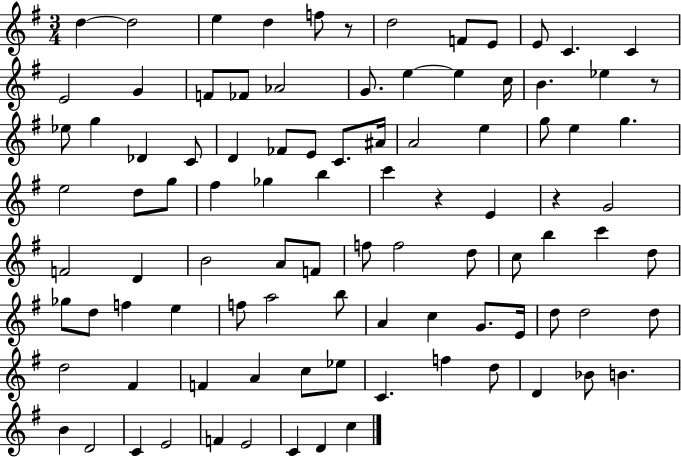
{
  \clef treble
  \numericTimeSignature
  \time 3/4
  \key g \major
  d''4~ d''2 | e''4 d''4 f''8 r8 | d''2 f'8 e'8 | e'8 c'4. c'4 | \break e'2 g'4 | f'8 fes'8 aes'2 | g'8. e''4~ e''4 c''16 | b'4. ees''4 r8 | \break ees''8 g''4 des'4 c'8 | d'4 fes'8 e'8 c'8. ais'16 | a'2 e''4 | g''8 e''4 g''4. | \break e''2 d''8 g''8 | fis''4 ges''4 b''4 | c'''4 r4 e'4 | r4 g'2 | \break f'2 d'4 | b'2 a'8 f'8 | f''8 f''2 d''8 | c''8 b''4 c'''4 d''8 | \break ges''8 d''8 f''4 e''4 | f''8 a''2 b''8 | a'4 c''4 g'8. e'16 | d''8 d''2 d''8 | \break d''2 fis'4 | f'4 a'4 c''8 ees''8 | c'4. f''4 d''8 | d'4 bes'8 b'4. | \break b'4 d'2 | c'4 e'2 | f'4 e'2 | c'4 d'4 c''4 | \break \bar "|."
}